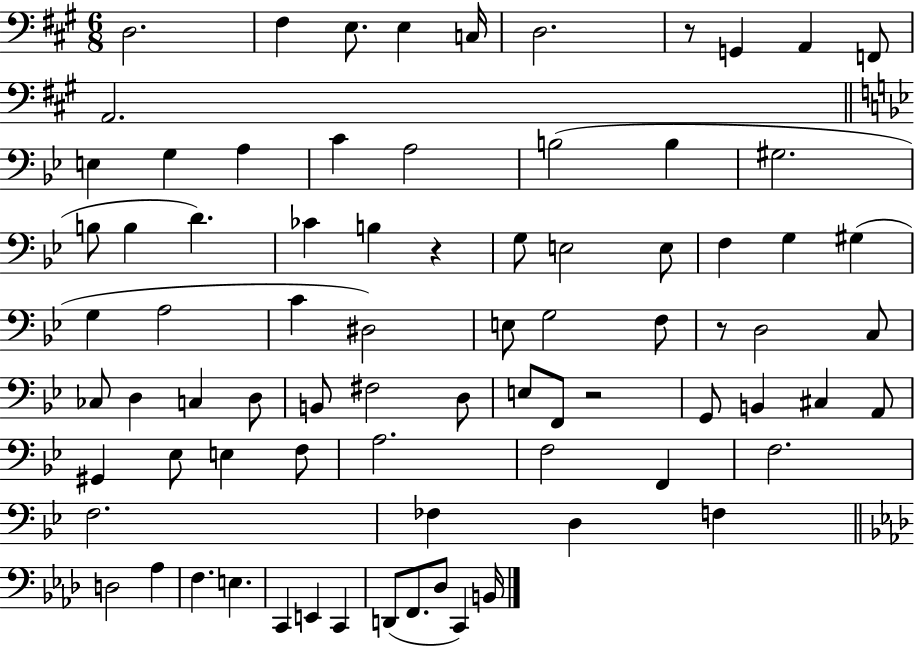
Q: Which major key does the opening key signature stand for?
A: A major